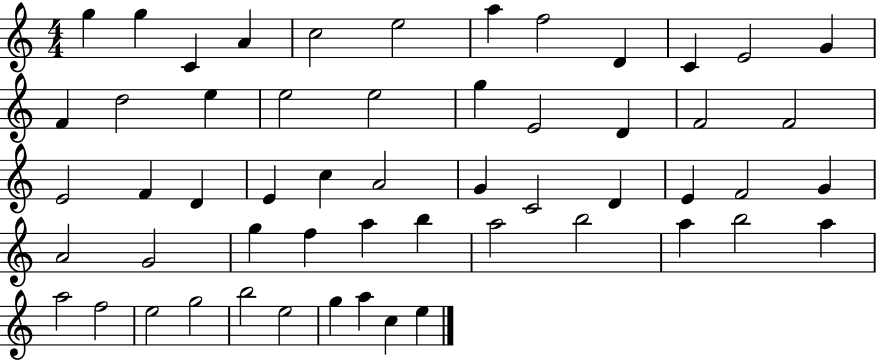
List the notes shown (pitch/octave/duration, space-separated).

G5/q G5/q C4/q A4/q C5/h E5/h A5/q F5/h D4/q C4/q E4/h G4/q F4/q D5/h E5/q E5/h E5/h G5/q E4/h D4/q F4/h F4/h E4/h F4/q D4/q E4/q C5/q A4/h G4/q C4/h D4/q E4/q F4/h G4/q A4/h G4/h G5/q F5/q A5/q B5/q A5/h B5/h A5/q B5/h A5/q A5/h F5/h E5/h G5/h B5/h E5/h G5/q A5/q C5/q E5/q